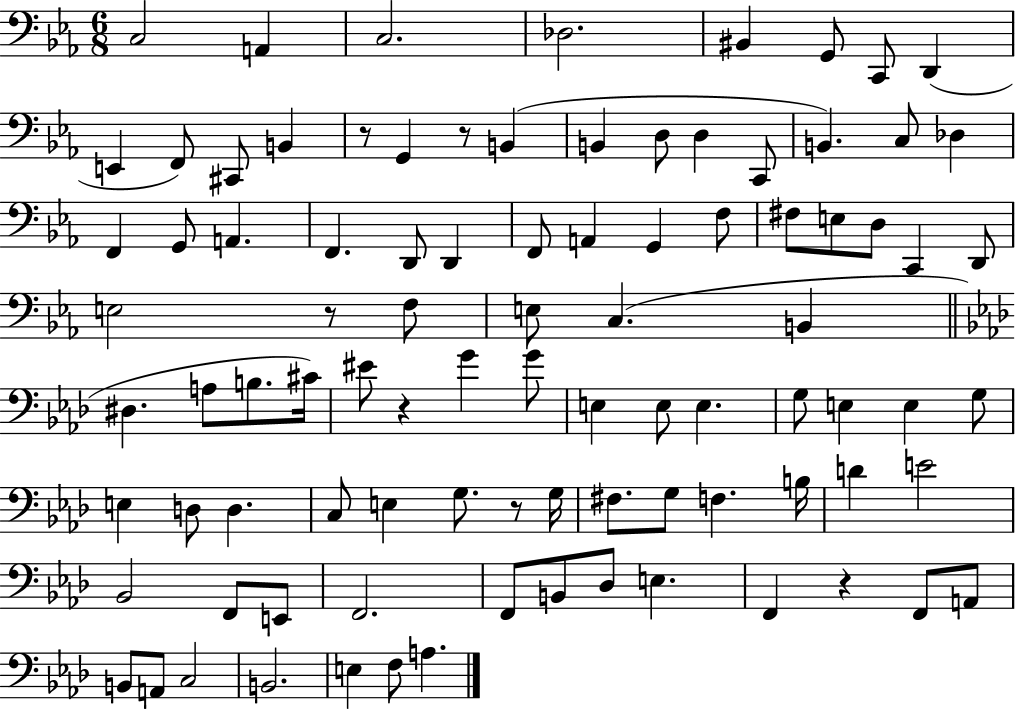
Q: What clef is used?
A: bass